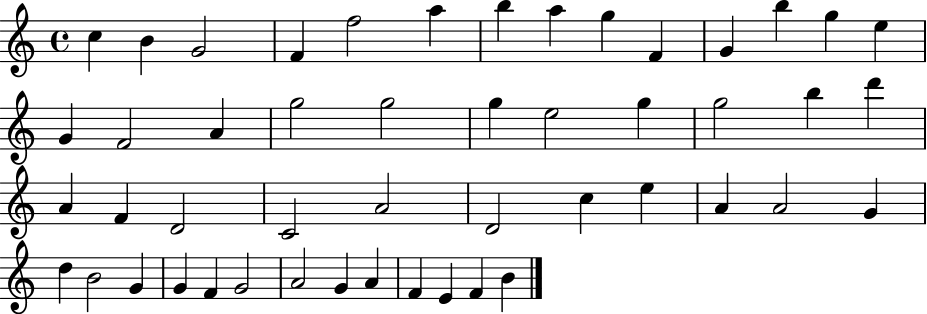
X:1
T:
M:C
L:1/8
K:C
c2 B2 G4 | F2 f4 a2 | b2 a2 g2 F2 | G2 b2 g2 e2 |
G2 F4 A2 | g4 g4 | g2 e4 g2 | g4 b2 d'2 |
A2 F2 D4 | C4 A4 | D4 c2 e2 | A2 A4 G2 |
d2 B4 G2 | G2 F2 G4 | A4 G2 A2 | F2 E2 F2 B2 |]